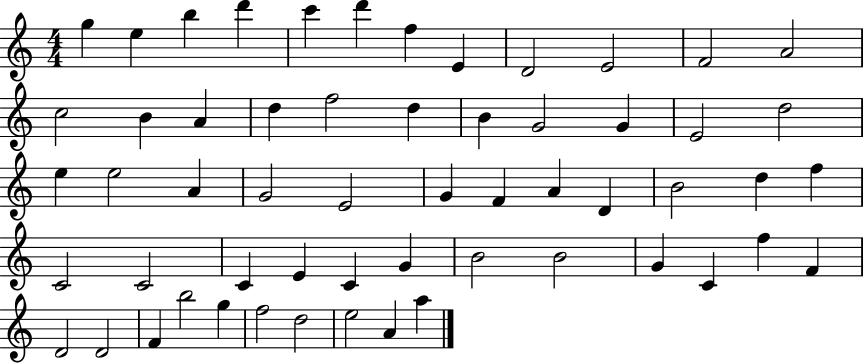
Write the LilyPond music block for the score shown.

{
  \clef treble
  \numericTimeSignature
  \time 4/4
  \key c \major
  g''4 e''4 b''4 d'''4 | c'''4 d'''4 f''4 e'4 | d'2 e'2 | f'2 a'2 | \break c''2 b'4 a'4 | d''4 f''2 d''4 | b'4 g'2 g'4 | e'2 d''2 | \break e''4 e''2 a'4 | g'2 e'2 | g'4 f'4 a'4 d'4 | b'2 d''4 f''4 | \break c'2 c'2 | c'4 e'4 c'4 g'4 | b'2 b'2 | g'4 c'4 f''4 f'4 | \break d'2 d'2 | f'4 b''2 g''4 | f''2 d''2 | e''2 a'4 a''4 | \break \bar "|."
}